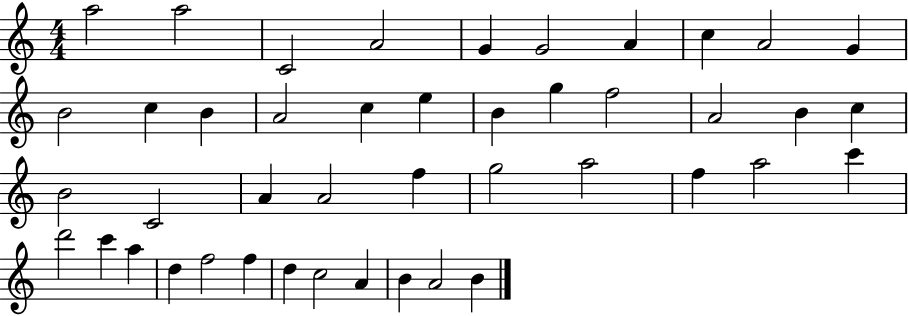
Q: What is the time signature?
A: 4/4